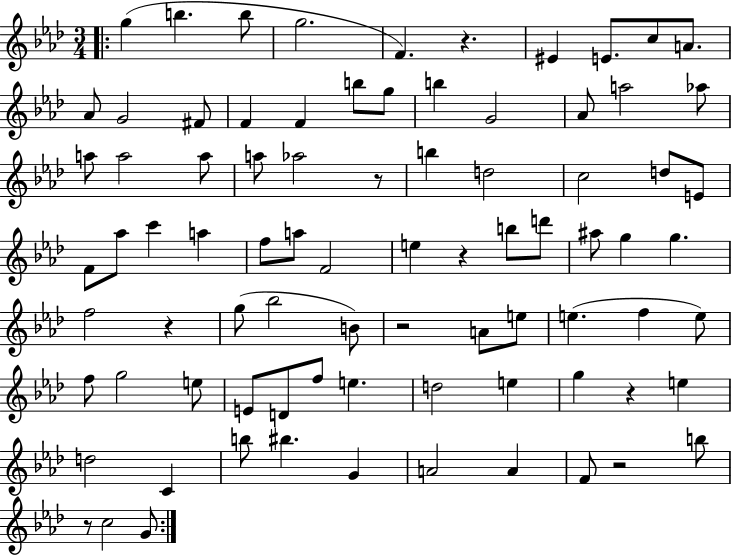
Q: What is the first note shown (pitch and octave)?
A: G5